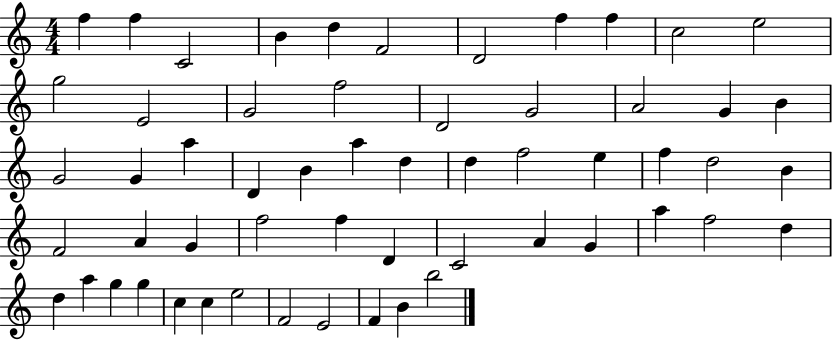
F5/q F5/q C4/h B4/q D5/q F4/h D4/h F5/q F5/q C5/h E5/h G5/h E4/h G4/h F5/h D4/h G4/h A4/h G4/q B4/q G4/h G4/q A5/q D4/q B4/q A5/q D5/q D5/q F5/h E5/q F5/q D5/h B4/q F4/h A4/q G4/q F5/h F5/q D4/q C4/h A4/q G4/q A5/q F5/h D5/q D5/q A5/q G5/q G5/q C5/q C5/q E5/h F4/h E4/h F4/q B4/q B5/h